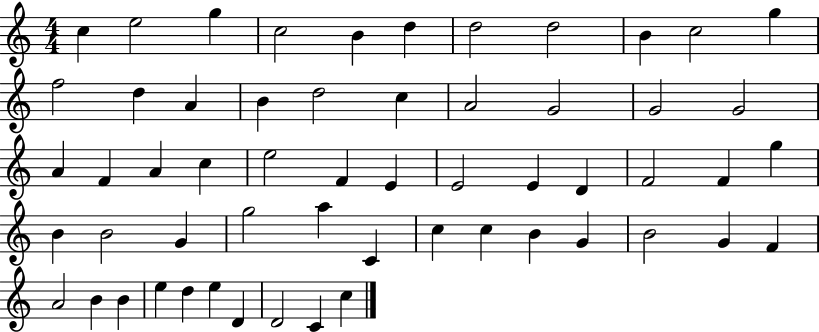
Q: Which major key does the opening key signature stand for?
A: C major